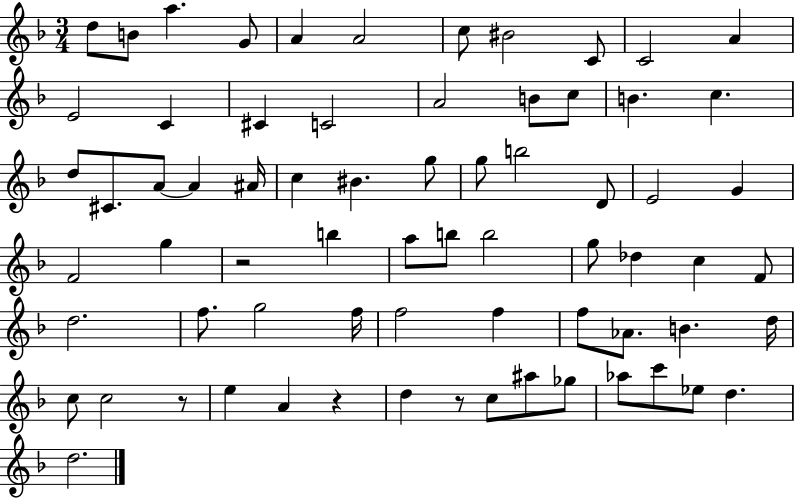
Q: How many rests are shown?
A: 4